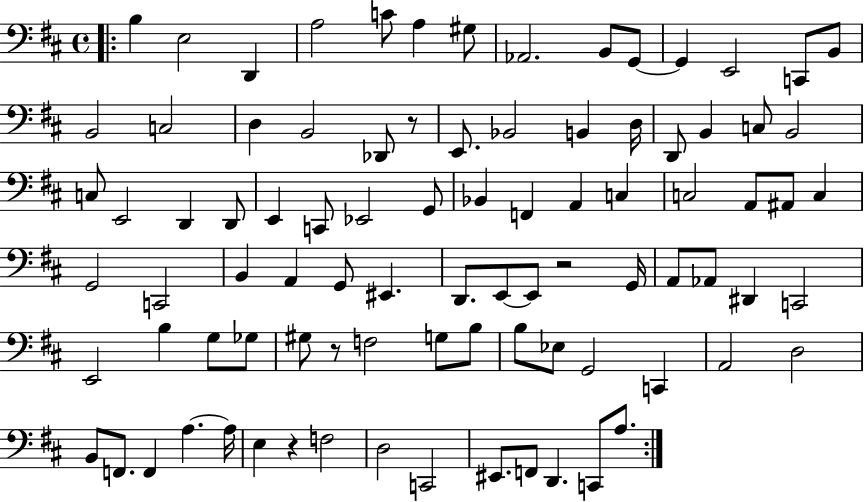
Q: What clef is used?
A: bass